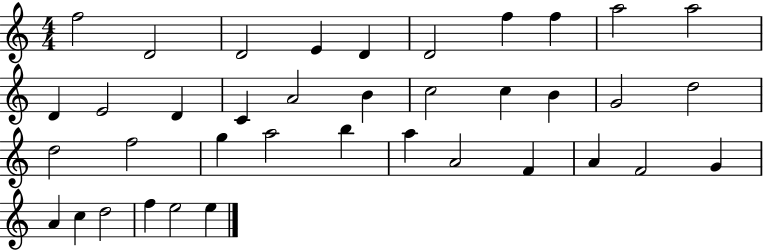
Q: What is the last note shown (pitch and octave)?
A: E5